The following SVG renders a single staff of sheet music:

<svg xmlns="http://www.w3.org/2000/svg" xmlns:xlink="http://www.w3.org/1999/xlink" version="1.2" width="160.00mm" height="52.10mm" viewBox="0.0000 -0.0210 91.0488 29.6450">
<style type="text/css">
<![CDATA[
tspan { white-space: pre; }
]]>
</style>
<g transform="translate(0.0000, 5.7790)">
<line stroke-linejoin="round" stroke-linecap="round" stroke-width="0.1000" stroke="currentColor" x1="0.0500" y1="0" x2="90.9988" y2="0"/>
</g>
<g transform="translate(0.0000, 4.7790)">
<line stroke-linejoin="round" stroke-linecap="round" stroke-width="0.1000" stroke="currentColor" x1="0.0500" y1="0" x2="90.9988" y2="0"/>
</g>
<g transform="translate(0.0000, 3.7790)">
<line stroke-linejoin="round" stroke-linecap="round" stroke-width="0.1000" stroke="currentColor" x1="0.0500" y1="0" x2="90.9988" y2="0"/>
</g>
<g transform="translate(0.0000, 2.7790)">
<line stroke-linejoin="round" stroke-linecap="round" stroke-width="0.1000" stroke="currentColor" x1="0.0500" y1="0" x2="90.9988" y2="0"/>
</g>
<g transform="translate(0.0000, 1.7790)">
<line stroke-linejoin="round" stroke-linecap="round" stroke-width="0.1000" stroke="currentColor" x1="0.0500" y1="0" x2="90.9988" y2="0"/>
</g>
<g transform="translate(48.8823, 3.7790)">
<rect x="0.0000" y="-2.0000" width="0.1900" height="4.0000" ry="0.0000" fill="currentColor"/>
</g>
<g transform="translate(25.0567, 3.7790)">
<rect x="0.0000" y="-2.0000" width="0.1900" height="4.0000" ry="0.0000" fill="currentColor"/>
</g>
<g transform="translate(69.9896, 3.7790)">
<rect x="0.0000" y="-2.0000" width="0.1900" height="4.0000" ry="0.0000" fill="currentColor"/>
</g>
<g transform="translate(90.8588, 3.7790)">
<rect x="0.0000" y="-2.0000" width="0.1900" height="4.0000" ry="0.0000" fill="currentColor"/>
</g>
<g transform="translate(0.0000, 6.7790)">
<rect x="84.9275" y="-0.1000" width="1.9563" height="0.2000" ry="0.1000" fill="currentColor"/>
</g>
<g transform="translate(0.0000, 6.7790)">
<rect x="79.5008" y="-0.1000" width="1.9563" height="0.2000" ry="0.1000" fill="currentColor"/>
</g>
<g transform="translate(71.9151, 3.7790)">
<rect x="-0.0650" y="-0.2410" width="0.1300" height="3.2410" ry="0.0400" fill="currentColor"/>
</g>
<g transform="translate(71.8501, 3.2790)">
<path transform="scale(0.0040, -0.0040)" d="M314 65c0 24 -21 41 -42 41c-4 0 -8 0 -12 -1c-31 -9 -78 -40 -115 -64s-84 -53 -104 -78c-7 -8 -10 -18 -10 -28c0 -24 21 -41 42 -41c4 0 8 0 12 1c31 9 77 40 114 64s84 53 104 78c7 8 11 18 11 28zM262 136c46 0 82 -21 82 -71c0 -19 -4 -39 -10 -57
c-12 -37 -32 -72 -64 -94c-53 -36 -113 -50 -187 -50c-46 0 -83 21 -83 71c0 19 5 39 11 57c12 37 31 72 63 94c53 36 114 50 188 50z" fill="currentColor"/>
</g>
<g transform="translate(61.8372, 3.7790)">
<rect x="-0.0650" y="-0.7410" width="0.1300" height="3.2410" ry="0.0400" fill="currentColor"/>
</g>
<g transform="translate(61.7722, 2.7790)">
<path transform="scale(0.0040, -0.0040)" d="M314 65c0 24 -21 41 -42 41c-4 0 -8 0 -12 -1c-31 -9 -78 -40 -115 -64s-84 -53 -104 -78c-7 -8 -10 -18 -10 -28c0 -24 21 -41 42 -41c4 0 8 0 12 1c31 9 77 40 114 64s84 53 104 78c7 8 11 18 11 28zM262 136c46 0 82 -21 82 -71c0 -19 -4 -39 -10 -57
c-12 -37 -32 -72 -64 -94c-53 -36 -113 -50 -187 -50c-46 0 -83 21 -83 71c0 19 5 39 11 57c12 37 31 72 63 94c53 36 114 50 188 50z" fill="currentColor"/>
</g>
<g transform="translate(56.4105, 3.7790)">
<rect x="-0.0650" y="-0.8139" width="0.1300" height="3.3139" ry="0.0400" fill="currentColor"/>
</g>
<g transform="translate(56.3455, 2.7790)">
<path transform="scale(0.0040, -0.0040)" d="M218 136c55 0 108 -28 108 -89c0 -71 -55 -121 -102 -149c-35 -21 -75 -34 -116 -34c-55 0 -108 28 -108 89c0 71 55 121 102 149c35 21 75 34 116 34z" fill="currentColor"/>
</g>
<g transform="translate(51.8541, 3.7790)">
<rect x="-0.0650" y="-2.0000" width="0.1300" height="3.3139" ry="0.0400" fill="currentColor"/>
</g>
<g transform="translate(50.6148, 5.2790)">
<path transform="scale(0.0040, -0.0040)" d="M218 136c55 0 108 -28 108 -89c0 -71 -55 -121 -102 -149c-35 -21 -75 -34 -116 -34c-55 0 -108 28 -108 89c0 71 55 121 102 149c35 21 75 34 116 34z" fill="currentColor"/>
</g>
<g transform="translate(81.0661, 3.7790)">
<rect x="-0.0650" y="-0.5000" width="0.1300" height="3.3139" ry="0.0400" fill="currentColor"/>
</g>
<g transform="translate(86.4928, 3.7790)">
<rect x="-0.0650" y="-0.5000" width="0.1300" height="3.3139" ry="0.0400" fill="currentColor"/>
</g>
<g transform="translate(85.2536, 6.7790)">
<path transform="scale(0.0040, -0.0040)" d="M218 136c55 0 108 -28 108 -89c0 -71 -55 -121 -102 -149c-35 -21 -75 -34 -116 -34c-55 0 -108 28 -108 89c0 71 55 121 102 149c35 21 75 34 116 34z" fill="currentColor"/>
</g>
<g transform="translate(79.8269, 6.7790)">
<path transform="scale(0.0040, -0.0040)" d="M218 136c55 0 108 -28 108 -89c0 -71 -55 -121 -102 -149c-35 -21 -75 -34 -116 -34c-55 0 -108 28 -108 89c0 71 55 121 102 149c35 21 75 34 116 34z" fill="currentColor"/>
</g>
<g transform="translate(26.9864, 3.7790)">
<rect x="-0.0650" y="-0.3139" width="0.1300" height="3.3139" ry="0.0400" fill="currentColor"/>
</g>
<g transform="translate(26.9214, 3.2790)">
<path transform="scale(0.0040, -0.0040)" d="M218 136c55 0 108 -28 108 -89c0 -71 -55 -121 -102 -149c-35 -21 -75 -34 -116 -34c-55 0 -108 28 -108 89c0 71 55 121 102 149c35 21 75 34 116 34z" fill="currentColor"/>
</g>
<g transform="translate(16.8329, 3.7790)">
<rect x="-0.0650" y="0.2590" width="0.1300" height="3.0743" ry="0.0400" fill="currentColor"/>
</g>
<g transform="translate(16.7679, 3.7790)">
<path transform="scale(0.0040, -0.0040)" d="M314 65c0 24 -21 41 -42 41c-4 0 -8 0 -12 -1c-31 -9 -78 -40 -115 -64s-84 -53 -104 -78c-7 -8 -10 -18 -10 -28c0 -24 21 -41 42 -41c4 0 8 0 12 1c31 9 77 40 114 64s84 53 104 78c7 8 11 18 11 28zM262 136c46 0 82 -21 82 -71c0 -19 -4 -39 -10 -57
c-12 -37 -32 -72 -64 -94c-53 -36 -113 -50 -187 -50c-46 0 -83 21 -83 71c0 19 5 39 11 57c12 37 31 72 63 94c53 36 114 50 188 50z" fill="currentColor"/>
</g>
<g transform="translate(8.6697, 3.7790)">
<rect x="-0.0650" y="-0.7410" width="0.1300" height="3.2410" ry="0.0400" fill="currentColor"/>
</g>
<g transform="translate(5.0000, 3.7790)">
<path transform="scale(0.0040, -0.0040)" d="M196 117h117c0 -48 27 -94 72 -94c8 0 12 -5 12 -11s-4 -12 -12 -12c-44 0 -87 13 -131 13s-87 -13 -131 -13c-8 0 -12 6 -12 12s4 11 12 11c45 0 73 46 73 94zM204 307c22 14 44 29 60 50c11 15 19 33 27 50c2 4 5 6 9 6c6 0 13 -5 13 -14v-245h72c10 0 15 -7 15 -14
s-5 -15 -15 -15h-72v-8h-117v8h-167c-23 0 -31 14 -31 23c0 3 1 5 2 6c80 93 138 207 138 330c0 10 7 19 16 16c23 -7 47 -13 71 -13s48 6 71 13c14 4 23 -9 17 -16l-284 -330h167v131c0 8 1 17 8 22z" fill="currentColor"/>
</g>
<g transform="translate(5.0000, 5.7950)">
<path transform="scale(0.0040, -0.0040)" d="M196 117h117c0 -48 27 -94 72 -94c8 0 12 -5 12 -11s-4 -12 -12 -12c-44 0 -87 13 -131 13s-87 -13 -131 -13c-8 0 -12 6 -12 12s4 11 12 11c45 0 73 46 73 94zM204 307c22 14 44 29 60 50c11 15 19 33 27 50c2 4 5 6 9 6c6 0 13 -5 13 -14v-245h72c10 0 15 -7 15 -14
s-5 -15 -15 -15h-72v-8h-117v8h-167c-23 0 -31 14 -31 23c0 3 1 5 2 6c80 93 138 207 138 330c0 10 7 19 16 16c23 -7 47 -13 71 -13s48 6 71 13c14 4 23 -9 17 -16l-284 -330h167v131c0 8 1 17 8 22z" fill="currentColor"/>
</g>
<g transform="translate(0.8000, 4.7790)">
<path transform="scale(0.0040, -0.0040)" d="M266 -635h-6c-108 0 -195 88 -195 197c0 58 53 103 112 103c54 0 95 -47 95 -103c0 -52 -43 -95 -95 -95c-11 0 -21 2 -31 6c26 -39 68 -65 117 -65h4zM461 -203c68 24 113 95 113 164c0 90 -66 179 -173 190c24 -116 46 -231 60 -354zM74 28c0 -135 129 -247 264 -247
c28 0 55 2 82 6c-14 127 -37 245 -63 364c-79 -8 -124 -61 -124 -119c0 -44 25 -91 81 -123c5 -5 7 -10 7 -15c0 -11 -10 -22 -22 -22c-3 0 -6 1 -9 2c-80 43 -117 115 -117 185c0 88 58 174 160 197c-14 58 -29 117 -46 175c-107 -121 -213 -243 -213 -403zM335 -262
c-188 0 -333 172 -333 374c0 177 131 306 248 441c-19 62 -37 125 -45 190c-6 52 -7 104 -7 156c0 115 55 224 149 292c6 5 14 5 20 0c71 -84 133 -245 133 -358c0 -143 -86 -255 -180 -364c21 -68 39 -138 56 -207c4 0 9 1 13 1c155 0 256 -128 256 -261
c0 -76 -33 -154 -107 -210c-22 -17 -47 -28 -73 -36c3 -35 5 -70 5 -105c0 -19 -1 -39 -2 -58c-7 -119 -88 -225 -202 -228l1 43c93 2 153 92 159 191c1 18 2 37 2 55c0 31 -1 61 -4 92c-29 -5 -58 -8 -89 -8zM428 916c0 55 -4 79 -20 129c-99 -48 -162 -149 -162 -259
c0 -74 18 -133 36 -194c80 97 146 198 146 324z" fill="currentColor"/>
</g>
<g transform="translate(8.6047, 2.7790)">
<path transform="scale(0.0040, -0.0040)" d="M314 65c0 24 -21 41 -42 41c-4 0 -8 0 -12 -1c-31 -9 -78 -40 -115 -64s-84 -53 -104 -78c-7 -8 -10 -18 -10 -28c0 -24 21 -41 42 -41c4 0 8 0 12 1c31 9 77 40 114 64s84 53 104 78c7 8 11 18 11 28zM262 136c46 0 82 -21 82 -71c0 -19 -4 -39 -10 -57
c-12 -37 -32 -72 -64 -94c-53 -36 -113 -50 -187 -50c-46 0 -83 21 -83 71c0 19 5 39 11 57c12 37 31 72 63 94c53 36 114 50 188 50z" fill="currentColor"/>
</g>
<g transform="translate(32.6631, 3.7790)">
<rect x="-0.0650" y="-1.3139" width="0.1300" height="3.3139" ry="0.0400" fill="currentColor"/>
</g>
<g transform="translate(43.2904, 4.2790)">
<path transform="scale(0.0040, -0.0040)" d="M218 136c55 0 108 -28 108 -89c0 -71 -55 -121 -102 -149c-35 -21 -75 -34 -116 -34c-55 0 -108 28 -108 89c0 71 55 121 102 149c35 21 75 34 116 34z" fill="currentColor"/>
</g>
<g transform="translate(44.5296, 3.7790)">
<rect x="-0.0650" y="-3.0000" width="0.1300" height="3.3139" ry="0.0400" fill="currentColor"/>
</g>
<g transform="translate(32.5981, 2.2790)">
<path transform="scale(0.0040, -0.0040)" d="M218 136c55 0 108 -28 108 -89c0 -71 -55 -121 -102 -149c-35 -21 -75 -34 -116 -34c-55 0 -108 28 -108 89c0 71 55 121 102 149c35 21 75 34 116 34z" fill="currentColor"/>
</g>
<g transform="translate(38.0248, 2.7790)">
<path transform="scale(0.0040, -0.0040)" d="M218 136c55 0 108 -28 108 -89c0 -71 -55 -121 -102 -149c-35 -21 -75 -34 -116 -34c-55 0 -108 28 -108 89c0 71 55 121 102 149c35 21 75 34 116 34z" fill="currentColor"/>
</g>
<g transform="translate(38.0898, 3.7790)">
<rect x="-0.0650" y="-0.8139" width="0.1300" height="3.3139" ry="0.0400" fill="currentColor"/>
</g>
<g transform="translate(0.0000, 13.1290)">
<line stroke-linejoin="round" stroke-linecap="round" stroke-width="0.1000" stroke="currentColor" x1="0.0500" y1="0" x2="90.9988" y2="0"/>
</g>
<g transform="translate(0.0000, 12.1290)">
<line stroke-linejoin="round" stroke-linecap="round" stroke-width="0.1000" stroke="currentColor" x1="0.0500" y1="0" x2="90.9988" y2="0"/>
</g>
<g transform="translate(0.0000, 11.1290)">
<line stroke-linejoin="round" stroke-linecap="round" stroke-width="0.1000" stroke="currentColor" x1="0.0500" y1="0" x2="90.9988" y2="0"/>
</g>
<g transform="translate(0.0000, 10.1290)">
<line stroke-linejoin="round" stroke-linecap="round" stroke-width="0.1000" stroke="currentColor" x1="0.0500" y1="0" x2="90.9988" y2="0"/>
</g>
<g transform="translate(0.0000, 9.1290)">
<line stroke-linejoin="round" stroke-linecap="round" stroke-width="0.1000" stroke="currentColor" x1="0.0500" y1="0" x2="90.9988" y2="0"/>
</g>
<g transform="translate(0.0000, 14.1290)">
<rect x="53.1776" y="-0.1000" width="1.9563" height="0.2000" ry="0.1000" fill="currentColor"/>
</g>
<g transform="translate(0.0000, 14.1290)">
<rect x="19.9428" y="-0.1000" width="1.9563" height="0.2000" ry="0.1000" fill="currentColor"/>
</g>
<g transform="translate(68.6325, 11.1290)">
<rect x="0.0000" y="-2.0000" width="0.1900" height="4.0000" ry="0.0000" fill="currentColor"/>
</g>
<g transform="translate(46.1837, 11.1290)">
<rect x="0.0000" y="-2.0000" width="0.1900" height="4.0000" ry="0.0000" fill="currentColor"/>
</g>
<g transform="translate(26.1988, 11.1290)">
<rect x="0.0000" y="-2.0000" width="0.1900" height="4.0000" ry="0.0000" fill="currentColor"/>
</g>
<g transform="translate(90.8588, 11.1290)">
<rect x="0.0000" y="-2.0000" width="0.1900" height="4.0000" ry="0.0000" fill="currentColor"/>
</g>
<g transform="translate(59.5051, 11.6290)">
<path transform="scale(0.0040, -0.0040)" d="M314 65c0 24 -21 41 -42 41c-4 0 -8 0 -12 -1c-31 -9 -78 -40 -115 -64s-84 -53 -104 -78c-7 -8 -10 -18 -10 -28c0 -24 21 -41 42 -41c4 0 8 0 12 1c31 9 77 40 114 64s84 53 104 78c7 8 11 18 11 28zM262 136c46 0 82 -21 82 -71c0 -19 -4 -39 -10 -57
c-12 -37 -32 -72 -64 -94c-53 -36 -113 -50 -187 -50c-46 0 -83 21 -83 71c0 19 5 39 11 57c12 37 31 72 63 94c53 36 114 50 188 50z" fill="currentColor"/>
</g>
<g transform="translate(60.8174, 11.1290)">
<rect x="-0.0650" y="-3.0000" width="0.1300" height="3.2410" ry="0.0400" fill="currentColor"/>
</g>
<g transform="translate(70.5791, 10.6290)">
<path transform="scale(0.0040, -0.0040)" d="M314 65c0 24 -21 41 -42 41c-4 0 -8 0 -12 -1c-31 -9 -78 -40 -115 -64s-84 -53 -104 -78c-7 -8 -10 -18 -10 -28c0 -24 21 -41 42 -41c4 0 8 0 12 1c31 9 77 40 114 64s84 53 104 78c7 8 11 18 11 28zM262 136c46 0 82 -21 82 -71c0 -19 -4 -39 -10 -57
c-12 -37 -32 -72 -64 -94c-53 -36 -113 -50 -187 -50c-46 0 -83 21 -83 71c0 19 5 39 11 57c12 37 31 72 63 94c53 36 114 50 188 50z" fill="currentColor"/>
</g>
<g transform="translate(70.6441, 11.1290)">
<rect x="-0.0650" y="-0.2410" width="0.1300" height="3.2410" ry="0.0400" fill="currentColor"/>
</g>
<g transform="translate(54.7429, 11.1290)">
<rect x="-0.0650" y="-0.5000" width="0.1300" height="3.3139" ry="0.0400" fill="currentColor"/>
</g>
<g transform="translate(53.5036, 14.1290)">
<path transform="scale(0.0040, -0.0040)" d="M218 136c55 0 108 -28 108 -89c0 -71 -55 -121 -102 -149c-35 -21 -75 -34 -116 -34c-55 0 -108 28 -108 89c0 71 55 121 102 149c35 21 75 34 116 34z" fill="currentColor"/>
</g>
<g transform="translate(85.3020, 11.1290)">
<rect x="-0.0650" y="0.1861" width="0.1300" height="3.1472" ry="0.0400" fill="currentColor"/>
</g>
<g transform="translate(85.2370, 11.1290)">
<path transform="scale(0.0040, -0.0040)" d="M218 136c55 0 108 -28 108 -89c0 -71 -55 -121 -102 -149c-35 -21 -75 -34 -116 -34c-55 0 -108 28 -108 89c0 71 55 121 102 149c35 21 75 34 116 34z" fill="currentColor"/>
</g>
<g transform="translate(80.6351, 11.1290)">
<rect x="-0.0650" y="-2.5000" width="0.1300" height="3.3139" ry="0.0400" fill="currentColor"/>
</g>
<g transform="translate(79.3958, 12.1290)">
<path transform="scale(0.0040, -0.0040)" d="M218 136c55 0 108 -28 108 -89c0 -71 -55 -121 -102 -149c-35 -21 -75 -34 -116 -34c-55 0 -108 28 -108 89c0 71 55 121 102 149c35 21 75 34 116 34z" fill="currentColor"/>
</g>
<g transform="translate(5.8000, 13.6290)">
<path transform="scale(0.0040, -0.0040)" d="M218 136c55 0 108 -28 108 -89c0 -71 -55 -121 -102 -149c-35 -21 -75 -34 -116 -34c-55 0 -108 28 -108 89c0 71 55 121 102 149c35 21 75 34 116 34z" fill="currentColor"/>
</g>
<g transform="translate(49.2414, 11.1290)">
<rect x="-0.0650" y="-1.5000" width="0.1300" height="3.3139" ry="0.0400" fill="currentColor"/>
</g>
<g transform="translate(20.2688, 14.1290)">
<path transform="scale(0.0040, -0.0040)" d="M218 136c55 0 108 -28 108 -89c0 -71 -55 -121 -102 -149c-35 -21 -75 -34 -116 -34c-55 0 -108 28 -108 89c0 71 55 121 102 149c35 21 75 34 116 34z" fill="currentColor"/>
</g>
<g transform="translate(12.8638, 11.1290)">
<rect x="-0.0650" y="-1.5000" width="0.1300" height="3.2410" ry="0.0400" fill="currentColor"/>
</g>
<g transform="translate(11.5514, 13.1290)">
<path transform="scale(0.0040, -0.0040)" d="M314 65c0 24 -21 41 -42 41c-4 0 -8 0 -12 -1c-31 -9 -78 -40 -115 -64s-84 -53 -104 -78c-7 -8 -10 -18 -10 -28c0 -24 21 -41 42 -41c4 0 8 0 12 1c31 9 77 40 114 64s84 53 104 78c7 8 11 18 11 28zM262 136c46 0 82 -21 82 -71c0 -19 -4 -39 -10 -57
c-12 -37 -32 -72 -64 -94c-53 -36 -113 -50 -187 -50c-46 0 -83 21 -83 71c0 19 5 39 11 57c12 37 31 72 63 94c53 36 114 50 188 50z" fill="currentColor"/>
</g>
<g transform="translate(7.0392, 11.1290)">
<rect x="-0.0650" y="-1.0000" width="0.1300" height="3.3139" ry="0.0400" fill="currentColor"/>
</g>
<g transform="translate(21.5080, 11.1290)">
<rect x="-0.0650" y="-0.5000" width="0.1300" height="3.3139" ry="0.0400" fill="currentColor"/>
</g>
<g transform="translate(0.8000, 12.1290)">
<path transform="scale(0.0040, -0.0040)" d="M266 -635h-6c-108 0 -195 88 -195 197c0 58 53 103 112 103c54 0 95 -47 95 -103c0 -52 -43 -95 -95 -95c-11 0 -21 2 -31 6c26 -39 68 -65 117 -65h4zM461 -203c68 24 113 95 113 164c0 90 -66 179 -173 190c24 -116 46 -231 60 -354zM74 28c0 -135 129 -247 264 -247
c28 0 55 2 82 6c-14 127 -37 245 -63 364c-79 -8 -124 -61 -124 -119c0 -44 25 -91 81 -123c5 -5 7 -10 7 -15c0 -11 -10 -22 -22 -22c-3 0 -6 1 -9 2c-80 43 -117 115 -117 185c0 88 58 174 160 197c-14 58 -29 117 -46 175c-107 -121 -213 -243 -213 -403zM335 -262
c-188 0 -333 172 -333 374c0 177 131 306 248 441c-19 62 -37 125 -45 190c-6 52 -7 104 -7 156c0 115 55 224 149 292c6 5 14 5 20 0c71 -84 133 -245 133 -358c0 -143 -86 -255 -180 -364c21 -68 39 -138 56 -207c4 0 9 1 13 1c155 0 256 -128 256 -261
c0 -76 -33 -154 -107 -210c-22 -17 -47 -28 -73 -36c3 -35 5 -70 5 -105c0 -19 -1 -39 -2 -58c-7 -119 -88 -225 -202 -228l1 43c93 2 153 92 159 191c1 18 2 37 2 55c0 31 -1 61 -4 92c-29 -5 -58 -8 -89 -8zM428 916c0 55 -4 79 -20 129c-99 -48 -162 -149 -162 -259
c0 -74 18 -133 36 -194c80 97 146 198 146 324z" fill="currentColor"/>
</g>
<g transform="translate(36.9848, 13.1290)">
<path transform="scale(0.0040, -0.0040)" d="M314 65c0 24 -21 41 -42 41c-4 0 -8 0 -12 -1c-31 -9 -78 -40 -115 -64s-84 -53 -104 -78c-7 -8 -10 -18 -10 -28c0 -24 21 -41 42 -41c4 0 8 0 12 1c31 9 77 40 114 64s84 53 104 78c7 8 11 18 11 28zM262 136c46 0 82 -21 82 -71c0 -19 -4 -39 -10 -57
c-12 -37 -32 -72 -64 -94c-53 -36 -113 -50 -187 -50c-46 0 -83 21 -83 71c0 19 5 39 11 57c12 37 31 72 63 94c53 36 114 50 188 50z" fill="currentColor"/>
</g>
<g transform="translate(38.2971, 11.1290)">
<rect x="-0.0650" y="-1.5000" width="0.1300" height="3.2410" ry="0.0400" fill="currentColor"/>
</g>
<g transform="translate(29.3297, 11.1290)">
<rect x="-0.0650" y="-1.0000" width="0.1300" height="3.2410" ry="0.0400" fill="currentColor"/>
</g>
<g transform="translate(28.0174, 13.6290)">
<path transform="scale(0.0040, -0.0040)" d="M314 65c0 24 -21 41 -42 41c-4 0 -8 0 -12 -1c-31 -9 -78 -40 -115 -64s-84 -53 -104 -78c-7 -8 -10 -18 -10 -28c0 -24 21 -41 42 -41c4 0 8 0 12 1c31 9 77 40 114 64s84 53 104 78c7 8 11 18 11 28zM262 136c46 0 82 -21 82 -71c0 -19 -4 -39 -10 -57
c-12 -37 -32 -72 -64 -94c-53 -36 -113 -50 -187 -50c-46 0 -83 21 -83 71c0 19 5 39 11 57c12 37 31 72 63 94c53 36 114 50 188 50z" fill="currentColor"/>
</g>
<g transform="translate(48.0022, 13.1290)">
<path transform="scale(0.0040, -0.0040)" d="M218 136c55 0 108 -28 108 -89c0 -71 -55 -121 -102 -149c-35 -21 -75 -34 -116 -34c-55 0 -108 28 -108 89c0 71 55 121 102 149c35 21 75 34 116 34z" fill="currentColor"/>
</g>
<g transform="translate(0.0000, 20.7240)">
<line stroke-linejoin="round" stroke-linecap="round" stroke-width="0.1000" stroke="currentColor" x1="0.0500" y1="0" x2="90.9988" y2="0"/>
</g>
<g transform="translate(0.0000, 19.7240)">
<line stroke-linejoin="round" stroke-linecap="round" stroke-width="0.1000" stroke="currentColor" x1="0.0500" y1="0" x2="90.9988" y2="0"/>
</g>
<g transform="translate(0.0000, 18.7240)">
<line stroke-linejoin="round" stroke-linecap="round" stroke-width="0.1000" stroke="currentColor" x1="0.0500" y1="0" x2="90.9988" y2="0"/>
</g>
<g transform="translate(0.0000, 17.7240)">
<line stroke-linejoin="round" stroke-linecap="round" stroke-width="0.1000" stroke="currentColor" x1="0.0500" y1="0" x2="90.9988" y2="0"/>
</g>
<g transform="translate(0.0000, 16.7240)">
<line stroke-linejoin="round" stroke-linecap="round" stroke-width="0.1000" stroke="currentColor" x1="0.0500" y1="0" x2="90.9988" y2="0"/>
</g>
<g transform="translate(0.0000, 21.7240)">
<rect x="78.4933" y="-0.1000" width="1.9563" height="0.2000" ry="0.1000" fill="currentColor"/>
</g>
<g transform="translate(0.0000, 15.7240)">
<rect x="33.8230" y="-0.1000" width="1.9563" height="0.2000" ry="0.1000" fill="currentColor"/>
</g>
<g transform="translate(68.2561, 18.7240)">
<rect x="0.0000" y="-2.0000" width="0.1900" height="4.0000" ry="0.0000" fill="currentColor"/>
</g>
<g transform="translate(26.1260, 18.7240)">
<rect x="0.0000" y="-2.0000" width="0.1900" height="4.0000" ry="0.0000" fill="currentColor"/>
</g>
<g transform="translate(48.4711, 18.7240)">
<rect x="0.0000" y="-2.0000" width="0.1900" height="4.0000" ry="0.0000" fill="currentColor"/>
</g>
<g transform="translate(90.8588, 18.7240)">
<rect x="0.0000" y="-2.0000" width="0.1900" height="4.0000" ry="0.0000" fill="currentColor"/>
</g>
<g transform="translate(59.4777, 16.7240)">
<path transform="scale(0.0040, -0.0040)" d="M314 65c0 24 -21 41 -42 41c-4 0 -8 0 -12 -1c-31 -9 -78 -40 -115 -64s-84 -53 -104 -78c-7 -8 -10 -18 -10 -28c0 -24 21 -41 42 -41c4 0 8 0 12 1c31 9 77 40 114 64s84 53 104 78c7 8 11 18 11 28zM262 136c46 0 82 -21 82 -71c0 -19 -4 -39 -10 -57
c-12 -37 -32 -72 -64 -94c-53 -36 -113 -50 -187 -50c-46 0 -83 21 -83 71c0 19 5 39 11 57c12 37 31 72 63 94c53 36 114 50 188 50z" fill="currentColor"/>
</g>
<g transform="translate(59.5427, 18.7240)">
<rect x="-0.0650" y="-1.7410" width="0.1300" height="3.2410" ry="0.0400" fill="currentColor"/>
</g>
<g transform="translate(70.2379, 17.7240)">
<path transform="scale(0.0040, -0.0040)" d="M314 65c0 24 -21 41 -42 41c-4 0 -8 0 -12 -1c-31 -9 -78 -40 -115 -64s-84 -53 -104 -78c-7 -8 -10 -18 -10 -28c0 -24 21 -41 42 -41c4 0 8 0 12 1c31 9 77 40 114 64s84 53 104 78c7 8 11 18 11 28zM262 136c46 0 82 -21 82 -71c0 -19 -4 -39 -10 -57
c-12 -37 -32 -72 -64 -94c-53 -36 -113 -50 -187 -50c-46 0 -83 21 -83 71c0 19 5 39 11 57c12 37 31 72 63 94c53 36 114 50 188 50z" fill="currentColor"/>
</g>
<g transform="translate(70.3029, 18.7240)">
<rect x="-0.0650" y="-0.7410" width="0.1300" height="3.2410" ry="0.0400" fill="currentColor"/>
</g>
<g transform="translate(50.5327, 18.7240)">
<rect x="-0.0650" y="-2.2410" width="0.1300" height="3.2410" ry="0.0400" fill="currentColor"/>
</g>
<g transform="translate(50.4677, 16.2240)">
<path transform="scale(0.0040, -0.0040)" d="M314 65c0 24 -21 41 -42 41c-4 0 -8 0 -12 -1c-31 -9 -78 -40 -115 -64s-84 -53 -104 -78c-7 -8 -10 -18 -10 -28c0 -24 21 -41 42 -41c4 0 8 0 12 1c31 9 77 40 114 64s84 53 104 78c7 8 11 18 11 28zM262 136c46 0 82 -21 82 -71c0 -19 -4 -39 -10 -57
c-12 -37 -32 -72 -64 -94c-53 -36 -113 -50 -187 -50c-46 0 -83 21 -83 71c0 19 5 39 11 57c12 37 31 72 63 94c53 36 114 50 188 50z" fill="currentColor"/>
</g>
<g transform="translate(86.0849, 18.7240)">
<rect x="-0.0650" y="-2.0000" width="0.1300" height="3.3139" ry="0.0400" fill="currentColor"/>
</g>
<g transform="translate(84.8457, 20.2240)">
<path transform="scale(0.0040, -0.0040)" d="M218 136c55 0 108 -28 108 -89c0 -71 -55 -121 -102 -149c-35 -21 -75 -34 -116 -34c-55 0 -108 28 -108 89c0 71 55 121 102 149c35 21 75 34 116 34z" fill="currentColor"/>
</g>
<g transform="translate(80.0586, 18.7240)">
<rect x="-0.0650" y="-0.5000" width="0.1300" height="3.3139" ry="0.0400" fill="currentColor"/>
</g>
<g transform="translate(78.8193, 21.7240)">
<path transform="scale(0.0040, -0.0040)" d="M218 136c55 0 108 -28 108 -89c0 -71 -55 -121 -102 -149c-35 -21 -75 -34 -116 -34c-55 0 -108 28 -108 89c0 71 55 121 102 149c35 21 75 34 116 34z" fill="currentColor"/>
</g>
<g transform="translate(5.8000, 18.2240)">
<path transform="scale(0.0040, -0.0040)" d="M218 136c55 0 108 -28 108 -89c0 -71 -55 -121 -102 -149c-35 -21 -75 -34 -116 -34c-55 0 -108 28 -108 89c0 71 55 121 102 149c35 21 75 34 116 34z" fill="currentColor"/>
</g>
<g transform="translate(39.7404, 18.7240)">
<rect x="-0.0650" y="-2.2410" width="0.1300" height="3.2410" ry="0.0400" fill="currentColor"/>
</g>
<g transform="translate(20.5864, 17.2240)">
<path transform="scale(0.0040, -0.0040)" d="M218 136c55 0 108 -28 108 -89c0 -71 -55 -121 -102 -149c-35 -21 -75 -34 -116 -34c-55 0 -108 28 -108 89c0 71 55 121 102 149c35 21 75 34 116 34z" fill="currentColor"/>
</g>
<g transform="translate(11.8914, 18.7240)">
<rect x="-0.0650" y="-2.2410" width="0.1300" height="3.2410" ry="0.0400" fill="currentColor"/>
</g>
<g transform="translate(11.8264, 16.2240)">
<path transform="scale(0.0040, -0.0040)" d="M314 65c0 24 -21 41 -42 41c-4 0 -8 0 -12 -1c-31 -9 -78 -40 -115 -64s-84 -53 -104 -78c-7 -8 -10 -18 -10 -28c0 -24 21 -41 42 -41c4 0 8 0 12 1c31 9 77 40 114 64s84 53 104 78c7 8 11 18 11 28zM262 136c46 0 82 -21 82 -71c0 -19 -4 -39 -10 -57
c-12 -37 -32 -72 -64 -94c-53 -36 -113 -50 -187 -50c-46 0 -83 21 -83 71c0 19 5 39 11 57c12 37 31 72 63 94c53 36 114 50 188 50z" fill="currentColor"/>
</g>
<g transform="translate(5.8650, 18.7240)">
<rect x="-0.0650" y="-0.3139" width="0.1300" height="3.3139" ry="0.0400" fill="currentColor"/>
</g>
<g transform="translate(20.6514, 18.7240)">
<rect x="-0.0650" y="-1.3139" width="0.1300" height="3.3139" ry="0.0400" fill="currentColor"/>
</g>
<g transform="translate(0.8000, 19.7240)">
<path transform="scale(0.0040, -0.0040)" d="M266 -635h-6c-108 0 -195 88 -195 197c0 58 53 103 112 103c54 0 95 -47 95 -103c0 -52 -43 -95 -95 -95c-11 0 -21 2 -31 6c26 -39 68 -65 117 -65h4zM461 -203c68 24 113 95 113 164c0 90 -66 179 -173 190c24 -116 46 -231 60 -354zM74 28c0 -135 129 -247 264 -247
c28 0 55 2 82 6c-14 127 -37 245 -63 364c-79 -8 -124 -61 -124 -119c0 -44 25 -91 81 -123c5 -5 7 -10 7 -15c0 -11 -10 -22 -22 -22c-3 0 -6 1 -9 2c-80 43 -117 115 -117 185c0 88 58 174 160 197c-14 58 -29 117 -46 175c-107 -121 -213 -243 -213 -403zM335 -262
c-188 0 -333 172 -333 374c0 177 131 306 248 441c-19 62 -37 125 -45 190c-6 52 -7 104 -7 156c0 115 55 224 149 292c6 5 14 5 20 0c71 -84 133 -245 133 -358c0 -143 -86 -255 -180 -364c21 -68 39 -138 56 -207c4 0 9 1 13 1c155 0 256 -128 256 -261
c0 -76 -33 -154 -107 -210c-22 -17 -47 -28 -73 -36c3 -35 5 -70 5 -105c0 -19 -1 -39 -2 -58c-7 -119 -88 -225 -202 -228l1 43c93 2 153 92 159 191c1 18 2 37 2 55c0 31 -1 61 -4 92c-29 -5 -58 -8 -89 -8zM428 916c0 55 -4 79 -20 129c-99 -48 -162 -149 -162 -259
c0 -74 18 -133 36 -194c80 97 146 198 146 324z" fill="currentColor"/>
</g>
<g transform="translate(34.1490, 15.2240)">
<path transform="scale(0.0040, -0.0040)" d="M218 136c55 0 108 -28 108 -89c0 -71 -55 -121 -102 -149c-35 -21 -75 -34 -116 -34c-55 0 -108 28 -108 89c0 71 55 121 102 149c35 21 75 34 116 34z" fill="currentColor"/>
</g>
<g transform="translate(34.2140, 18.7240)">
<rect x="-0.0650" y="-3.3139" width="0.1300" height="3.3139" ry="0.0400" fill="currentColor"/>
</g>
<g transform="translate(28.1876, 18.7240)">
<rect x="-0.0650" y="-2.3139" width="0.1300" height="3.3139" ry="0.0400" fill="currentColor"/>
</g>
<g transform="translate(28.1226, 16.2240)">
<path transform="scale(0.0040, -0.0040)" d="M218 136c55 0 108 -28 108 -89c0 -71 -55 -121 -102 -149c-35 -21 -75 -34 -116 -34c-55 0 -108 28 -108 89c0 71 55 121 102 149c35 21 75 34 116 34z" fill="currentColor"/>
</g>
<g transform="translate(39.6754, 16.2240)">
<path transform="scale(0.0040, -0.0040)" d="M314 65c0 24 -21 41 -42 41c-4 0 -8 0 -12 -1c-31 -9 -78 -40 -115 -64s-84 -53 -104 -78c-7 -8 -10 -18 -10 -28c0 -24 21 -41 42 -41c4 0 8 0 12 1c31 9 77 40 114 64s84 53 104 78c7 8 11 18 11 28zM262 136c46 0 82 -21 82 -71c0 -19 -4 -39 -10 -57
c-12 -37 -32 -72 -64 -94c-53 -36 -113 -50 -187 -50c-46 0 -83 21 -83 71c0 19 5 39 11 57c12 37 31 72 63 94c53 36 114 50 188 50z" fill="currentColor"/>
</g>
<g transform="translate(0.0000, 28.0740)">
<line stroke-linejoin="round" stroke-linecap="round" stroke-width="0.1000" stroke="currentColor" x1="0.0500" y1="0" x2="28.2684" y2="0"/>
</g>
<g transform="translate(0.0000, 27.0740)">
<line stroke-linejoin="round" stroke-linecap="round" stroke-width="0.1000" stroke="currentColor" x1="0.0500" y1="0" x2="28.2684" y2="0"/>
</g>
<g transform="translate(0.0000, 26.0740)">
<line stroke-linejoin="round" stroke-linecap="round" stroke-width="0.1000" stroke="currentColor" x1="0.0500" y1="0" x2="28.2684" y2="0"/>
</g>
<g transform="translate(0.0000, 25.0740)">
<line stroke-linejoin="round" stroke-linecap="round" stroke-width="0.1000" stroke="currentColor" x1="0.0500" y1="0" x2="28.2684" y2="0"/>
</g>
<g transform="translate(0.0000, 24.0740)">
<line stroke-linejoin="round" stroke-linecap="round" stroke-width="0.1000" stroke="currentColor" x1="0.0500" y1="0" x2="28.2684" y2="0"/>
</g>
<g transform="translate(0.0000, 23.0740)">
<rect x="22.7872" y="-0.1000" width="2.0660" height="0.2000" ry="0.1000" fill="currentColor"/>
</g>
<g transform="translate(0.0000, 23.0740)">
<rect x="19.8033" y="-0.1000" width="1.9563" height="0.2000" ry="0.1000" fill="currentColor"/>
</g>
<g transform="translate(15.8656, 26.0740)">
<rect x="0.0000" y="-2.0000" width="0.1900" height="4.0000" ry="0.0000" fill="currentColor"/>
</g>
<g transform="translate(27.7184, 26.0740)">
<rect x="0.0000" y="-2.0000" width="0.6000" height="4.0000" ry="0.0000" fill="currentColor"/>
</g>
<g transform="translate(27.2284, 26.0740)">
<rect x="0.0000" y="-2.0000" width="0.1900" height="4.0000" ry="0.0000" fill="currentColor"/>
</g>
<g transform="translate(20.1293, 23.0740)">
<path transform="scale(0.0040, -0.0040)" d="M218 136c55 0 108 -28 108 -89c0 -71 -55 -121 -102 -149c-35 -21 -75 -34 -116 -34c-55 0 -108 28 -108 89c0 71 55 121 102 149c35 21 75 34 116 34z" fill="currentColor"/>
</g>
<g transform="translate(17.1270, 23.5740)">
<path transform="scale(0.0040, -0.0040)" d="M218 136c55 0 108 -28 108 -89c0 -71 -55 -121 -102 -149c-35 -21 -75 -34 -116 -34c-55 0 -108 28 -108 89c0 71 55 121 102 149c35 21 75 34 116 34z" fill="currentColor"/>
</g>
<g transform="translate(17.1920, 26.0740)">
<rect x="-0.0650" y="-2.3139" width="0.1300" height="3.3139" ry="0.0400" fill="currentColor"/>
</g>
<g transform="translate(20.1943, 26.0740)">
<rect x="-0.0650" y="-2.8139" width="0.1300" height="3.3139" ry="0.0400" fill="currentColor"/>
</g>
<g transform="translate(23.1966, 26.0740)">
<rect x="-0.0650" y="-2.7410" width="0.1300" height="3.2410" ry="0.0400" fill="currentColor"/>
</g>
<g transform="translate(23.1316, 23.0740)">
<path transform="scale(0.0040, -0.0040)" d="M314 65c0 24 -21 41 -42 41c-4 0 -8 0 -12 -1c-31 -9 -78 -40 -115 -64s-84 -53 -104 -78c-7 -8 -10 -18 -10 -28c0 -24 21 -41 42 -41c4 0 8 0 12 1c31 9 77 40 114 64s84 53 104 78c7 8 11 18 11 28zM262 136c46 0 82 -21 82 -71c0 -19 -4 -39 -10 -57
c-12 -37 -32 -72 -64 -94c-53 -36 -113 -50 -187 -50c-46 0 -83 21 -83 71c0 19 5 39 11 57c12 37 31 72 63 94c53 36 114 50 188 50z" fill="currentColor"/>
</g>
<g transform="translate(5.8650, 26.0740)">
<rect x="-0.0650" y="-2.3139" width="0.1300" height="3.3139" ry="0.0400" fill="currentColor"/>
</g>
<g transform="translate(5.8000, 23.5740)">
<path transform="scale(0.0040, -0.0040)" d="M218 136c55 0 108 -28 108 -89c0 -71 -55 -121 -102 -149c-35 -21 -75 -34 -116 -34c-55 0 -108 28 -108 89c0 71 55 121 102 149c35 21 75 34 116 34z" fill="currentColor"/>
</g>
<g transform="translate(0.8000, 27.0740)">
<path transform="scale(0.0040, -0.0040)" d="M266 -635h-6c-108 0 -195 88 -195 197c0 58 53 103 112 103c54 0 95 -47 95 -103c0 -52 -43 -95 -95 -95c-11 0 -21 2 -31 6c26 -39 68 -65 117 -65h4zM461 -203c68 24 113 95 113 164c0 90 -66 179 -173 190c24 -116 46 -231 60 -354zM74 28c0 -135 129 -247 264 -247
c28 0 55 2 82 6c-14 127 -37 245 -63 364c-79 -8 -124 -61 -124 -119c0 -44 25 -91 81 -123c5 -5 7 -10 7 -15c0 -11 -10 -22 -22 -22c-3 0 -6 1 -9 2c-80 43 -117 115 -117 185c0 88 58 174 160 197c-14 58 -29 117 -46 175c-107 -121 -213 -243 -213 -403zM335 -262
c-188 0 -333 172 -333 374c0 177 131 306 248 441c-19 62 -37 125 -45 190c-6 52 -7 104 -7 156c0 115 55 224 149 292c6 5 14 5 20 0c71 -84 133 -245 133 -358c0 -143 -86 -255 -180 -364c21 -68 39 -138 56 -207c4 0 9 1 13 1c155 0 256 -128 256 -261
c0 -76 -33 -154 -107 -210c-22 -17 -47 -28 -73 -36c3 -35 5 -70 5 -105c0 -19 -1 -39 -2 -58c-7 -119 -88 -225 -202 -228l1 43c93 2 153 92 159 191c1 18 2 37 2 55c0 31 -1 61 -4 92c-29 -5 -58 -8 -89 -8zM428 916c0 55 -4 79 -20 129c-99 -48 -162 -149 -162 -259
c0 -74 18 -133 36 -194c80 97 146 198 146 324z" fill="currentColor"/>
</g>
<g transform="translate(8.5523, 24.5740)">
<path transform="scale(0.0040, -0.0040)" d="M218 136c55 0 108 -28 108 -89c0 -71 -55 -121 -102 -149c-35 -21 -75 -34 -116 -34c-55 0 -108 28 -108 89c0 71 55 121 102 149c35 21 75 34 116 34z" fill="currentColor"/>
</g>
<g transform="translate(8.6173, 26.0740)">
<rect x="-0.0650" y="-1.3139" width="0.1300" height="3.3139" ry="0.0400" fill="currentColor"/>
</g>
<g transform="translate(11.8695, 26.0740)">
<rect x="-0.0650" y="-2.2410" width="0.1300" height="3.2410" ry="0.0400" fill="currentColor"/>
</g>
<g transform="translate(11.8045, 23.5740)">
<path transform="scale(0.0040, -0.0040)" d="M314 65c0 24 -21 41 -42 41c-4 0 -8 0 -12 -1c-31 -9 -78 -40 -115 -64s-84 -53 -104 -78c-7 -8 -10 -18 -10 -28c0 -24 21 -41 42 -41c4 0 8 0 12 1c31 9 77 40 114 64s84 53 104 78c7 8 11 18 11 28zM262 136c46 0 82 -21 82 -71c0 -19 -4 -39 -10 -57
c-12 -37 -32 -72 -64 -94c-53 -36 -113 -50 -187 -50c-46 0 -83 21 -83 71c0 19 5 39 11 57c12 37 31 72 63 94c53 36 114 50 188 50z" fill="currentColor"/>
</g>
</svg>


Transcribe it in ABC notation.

X:1
T:
M:4/4
L:1/8
K:C
d4 B4 | c2 e2 d2 A2 | F2 d2 d4 | c4 C2 C2 |
D2 E4 C2 | D4 E4 | E2 C2 A4 | c4 G2 B2 |
c2 g4 e2 | g2 b2 g4 | g4 f4 | d4 C2 F2 |
g2 e2 g4 | g2 a2 a4 |]